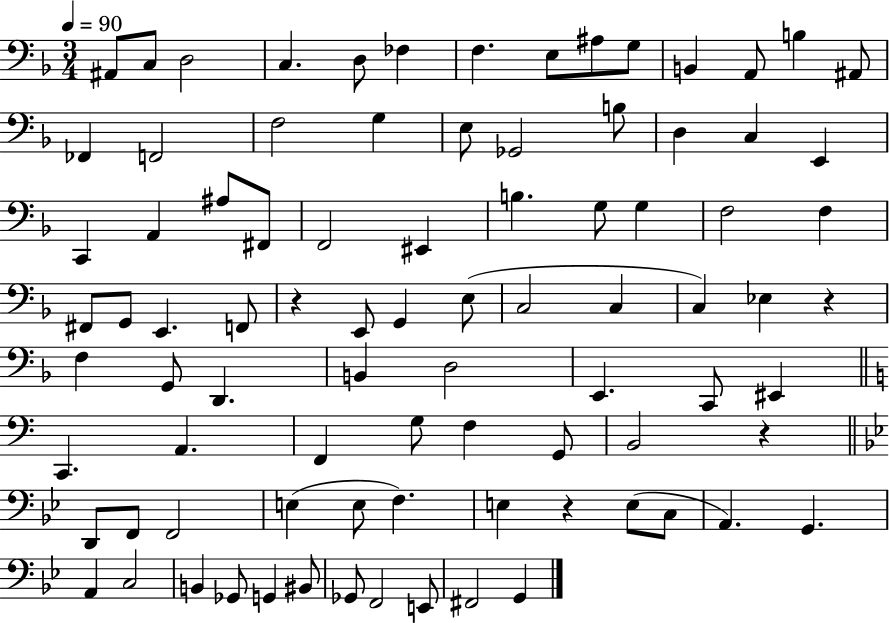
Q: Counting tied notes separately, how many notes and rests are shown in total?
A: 87